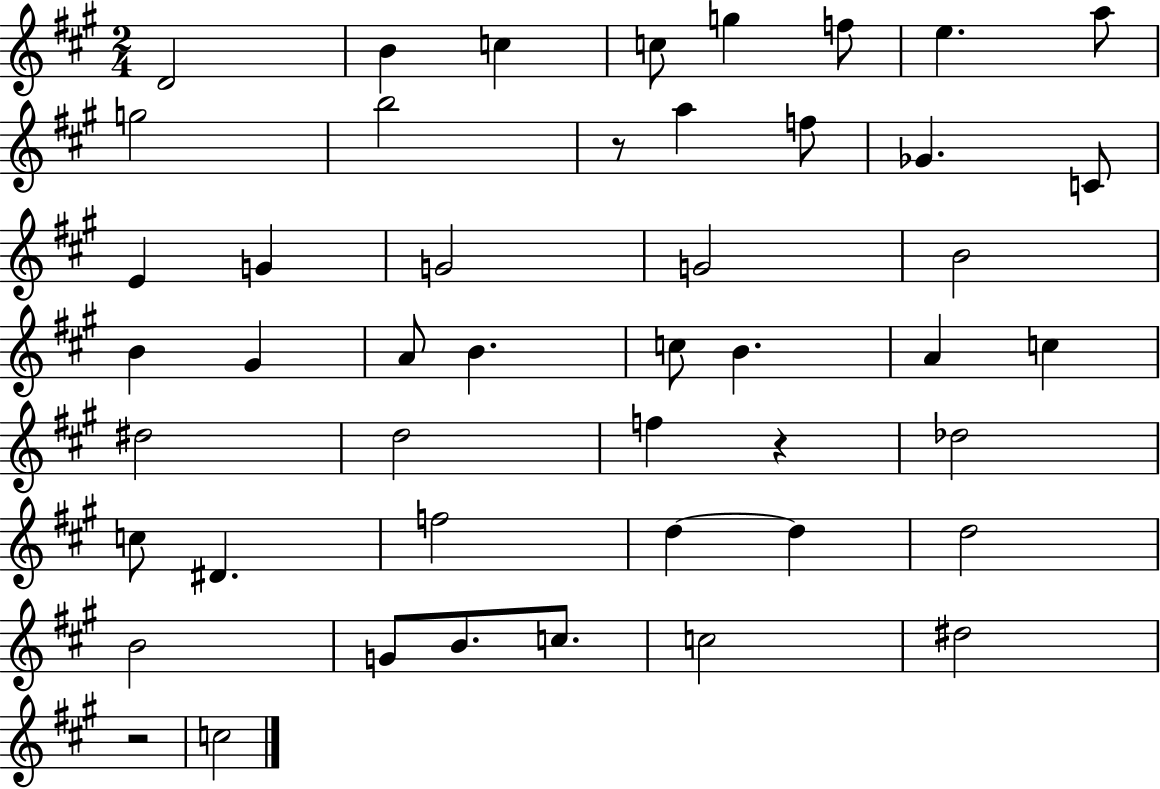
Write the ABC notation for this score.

X:1
T:
M:2/4
L:1/8
K:A
D4 | B2 =c2 | =c =g2 =f | e3 a |
=g4 | b4 | z a2 =f | _G3 =C |
E2 =G2 | =G4 | =G4 | B4 |
B2 G2 | A B3 | =c B3 | A2 =c2 |
^d4 | d4 | =f2 z2 | _d4 |
=c ^D3 | =f4 | d2- d2 | d4 |
B4 | =G B3/2 =c3/2 | =c4 | ^d4 |
z4 | =c4 |]